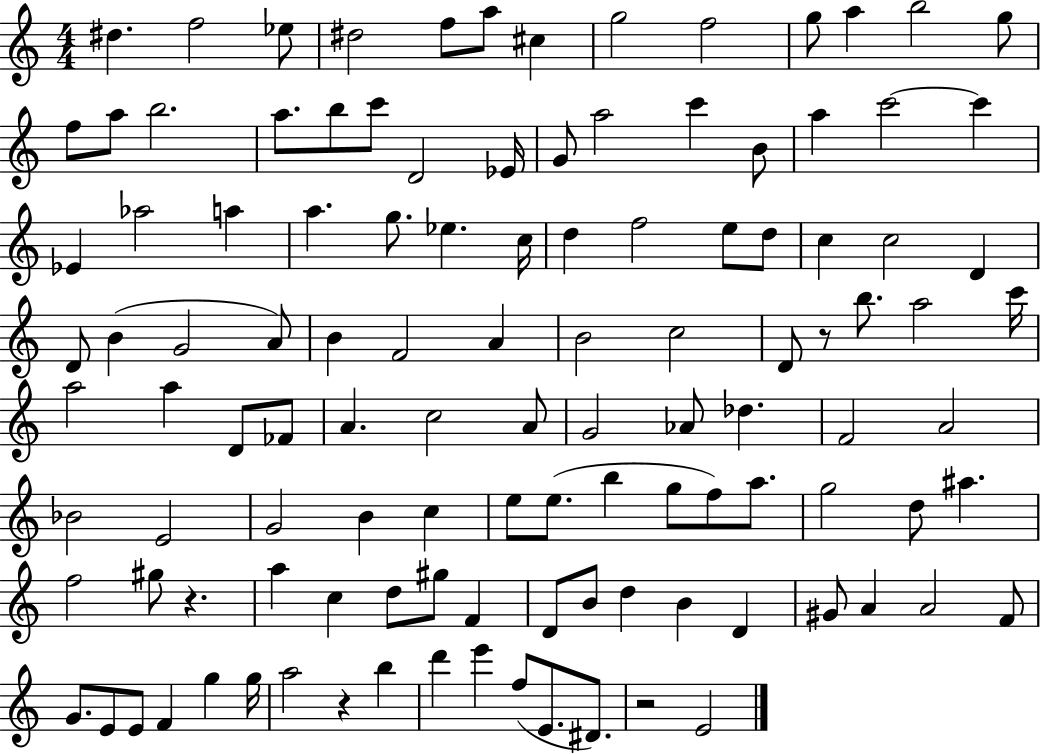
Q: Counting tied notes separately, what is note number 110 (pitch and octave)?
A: D#4